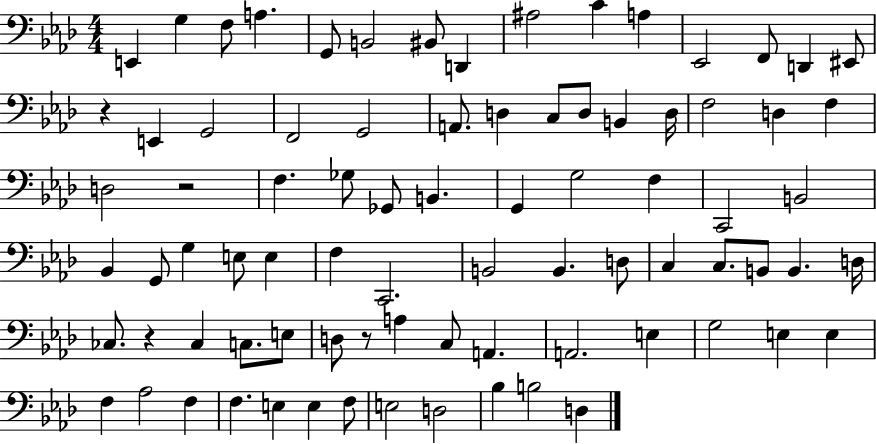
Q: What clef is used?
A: bass